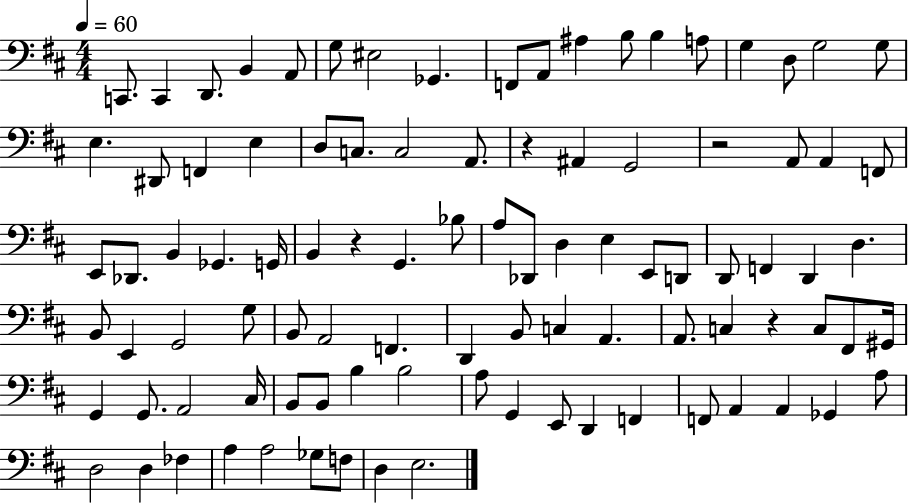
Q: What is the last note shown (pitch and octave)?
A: E3